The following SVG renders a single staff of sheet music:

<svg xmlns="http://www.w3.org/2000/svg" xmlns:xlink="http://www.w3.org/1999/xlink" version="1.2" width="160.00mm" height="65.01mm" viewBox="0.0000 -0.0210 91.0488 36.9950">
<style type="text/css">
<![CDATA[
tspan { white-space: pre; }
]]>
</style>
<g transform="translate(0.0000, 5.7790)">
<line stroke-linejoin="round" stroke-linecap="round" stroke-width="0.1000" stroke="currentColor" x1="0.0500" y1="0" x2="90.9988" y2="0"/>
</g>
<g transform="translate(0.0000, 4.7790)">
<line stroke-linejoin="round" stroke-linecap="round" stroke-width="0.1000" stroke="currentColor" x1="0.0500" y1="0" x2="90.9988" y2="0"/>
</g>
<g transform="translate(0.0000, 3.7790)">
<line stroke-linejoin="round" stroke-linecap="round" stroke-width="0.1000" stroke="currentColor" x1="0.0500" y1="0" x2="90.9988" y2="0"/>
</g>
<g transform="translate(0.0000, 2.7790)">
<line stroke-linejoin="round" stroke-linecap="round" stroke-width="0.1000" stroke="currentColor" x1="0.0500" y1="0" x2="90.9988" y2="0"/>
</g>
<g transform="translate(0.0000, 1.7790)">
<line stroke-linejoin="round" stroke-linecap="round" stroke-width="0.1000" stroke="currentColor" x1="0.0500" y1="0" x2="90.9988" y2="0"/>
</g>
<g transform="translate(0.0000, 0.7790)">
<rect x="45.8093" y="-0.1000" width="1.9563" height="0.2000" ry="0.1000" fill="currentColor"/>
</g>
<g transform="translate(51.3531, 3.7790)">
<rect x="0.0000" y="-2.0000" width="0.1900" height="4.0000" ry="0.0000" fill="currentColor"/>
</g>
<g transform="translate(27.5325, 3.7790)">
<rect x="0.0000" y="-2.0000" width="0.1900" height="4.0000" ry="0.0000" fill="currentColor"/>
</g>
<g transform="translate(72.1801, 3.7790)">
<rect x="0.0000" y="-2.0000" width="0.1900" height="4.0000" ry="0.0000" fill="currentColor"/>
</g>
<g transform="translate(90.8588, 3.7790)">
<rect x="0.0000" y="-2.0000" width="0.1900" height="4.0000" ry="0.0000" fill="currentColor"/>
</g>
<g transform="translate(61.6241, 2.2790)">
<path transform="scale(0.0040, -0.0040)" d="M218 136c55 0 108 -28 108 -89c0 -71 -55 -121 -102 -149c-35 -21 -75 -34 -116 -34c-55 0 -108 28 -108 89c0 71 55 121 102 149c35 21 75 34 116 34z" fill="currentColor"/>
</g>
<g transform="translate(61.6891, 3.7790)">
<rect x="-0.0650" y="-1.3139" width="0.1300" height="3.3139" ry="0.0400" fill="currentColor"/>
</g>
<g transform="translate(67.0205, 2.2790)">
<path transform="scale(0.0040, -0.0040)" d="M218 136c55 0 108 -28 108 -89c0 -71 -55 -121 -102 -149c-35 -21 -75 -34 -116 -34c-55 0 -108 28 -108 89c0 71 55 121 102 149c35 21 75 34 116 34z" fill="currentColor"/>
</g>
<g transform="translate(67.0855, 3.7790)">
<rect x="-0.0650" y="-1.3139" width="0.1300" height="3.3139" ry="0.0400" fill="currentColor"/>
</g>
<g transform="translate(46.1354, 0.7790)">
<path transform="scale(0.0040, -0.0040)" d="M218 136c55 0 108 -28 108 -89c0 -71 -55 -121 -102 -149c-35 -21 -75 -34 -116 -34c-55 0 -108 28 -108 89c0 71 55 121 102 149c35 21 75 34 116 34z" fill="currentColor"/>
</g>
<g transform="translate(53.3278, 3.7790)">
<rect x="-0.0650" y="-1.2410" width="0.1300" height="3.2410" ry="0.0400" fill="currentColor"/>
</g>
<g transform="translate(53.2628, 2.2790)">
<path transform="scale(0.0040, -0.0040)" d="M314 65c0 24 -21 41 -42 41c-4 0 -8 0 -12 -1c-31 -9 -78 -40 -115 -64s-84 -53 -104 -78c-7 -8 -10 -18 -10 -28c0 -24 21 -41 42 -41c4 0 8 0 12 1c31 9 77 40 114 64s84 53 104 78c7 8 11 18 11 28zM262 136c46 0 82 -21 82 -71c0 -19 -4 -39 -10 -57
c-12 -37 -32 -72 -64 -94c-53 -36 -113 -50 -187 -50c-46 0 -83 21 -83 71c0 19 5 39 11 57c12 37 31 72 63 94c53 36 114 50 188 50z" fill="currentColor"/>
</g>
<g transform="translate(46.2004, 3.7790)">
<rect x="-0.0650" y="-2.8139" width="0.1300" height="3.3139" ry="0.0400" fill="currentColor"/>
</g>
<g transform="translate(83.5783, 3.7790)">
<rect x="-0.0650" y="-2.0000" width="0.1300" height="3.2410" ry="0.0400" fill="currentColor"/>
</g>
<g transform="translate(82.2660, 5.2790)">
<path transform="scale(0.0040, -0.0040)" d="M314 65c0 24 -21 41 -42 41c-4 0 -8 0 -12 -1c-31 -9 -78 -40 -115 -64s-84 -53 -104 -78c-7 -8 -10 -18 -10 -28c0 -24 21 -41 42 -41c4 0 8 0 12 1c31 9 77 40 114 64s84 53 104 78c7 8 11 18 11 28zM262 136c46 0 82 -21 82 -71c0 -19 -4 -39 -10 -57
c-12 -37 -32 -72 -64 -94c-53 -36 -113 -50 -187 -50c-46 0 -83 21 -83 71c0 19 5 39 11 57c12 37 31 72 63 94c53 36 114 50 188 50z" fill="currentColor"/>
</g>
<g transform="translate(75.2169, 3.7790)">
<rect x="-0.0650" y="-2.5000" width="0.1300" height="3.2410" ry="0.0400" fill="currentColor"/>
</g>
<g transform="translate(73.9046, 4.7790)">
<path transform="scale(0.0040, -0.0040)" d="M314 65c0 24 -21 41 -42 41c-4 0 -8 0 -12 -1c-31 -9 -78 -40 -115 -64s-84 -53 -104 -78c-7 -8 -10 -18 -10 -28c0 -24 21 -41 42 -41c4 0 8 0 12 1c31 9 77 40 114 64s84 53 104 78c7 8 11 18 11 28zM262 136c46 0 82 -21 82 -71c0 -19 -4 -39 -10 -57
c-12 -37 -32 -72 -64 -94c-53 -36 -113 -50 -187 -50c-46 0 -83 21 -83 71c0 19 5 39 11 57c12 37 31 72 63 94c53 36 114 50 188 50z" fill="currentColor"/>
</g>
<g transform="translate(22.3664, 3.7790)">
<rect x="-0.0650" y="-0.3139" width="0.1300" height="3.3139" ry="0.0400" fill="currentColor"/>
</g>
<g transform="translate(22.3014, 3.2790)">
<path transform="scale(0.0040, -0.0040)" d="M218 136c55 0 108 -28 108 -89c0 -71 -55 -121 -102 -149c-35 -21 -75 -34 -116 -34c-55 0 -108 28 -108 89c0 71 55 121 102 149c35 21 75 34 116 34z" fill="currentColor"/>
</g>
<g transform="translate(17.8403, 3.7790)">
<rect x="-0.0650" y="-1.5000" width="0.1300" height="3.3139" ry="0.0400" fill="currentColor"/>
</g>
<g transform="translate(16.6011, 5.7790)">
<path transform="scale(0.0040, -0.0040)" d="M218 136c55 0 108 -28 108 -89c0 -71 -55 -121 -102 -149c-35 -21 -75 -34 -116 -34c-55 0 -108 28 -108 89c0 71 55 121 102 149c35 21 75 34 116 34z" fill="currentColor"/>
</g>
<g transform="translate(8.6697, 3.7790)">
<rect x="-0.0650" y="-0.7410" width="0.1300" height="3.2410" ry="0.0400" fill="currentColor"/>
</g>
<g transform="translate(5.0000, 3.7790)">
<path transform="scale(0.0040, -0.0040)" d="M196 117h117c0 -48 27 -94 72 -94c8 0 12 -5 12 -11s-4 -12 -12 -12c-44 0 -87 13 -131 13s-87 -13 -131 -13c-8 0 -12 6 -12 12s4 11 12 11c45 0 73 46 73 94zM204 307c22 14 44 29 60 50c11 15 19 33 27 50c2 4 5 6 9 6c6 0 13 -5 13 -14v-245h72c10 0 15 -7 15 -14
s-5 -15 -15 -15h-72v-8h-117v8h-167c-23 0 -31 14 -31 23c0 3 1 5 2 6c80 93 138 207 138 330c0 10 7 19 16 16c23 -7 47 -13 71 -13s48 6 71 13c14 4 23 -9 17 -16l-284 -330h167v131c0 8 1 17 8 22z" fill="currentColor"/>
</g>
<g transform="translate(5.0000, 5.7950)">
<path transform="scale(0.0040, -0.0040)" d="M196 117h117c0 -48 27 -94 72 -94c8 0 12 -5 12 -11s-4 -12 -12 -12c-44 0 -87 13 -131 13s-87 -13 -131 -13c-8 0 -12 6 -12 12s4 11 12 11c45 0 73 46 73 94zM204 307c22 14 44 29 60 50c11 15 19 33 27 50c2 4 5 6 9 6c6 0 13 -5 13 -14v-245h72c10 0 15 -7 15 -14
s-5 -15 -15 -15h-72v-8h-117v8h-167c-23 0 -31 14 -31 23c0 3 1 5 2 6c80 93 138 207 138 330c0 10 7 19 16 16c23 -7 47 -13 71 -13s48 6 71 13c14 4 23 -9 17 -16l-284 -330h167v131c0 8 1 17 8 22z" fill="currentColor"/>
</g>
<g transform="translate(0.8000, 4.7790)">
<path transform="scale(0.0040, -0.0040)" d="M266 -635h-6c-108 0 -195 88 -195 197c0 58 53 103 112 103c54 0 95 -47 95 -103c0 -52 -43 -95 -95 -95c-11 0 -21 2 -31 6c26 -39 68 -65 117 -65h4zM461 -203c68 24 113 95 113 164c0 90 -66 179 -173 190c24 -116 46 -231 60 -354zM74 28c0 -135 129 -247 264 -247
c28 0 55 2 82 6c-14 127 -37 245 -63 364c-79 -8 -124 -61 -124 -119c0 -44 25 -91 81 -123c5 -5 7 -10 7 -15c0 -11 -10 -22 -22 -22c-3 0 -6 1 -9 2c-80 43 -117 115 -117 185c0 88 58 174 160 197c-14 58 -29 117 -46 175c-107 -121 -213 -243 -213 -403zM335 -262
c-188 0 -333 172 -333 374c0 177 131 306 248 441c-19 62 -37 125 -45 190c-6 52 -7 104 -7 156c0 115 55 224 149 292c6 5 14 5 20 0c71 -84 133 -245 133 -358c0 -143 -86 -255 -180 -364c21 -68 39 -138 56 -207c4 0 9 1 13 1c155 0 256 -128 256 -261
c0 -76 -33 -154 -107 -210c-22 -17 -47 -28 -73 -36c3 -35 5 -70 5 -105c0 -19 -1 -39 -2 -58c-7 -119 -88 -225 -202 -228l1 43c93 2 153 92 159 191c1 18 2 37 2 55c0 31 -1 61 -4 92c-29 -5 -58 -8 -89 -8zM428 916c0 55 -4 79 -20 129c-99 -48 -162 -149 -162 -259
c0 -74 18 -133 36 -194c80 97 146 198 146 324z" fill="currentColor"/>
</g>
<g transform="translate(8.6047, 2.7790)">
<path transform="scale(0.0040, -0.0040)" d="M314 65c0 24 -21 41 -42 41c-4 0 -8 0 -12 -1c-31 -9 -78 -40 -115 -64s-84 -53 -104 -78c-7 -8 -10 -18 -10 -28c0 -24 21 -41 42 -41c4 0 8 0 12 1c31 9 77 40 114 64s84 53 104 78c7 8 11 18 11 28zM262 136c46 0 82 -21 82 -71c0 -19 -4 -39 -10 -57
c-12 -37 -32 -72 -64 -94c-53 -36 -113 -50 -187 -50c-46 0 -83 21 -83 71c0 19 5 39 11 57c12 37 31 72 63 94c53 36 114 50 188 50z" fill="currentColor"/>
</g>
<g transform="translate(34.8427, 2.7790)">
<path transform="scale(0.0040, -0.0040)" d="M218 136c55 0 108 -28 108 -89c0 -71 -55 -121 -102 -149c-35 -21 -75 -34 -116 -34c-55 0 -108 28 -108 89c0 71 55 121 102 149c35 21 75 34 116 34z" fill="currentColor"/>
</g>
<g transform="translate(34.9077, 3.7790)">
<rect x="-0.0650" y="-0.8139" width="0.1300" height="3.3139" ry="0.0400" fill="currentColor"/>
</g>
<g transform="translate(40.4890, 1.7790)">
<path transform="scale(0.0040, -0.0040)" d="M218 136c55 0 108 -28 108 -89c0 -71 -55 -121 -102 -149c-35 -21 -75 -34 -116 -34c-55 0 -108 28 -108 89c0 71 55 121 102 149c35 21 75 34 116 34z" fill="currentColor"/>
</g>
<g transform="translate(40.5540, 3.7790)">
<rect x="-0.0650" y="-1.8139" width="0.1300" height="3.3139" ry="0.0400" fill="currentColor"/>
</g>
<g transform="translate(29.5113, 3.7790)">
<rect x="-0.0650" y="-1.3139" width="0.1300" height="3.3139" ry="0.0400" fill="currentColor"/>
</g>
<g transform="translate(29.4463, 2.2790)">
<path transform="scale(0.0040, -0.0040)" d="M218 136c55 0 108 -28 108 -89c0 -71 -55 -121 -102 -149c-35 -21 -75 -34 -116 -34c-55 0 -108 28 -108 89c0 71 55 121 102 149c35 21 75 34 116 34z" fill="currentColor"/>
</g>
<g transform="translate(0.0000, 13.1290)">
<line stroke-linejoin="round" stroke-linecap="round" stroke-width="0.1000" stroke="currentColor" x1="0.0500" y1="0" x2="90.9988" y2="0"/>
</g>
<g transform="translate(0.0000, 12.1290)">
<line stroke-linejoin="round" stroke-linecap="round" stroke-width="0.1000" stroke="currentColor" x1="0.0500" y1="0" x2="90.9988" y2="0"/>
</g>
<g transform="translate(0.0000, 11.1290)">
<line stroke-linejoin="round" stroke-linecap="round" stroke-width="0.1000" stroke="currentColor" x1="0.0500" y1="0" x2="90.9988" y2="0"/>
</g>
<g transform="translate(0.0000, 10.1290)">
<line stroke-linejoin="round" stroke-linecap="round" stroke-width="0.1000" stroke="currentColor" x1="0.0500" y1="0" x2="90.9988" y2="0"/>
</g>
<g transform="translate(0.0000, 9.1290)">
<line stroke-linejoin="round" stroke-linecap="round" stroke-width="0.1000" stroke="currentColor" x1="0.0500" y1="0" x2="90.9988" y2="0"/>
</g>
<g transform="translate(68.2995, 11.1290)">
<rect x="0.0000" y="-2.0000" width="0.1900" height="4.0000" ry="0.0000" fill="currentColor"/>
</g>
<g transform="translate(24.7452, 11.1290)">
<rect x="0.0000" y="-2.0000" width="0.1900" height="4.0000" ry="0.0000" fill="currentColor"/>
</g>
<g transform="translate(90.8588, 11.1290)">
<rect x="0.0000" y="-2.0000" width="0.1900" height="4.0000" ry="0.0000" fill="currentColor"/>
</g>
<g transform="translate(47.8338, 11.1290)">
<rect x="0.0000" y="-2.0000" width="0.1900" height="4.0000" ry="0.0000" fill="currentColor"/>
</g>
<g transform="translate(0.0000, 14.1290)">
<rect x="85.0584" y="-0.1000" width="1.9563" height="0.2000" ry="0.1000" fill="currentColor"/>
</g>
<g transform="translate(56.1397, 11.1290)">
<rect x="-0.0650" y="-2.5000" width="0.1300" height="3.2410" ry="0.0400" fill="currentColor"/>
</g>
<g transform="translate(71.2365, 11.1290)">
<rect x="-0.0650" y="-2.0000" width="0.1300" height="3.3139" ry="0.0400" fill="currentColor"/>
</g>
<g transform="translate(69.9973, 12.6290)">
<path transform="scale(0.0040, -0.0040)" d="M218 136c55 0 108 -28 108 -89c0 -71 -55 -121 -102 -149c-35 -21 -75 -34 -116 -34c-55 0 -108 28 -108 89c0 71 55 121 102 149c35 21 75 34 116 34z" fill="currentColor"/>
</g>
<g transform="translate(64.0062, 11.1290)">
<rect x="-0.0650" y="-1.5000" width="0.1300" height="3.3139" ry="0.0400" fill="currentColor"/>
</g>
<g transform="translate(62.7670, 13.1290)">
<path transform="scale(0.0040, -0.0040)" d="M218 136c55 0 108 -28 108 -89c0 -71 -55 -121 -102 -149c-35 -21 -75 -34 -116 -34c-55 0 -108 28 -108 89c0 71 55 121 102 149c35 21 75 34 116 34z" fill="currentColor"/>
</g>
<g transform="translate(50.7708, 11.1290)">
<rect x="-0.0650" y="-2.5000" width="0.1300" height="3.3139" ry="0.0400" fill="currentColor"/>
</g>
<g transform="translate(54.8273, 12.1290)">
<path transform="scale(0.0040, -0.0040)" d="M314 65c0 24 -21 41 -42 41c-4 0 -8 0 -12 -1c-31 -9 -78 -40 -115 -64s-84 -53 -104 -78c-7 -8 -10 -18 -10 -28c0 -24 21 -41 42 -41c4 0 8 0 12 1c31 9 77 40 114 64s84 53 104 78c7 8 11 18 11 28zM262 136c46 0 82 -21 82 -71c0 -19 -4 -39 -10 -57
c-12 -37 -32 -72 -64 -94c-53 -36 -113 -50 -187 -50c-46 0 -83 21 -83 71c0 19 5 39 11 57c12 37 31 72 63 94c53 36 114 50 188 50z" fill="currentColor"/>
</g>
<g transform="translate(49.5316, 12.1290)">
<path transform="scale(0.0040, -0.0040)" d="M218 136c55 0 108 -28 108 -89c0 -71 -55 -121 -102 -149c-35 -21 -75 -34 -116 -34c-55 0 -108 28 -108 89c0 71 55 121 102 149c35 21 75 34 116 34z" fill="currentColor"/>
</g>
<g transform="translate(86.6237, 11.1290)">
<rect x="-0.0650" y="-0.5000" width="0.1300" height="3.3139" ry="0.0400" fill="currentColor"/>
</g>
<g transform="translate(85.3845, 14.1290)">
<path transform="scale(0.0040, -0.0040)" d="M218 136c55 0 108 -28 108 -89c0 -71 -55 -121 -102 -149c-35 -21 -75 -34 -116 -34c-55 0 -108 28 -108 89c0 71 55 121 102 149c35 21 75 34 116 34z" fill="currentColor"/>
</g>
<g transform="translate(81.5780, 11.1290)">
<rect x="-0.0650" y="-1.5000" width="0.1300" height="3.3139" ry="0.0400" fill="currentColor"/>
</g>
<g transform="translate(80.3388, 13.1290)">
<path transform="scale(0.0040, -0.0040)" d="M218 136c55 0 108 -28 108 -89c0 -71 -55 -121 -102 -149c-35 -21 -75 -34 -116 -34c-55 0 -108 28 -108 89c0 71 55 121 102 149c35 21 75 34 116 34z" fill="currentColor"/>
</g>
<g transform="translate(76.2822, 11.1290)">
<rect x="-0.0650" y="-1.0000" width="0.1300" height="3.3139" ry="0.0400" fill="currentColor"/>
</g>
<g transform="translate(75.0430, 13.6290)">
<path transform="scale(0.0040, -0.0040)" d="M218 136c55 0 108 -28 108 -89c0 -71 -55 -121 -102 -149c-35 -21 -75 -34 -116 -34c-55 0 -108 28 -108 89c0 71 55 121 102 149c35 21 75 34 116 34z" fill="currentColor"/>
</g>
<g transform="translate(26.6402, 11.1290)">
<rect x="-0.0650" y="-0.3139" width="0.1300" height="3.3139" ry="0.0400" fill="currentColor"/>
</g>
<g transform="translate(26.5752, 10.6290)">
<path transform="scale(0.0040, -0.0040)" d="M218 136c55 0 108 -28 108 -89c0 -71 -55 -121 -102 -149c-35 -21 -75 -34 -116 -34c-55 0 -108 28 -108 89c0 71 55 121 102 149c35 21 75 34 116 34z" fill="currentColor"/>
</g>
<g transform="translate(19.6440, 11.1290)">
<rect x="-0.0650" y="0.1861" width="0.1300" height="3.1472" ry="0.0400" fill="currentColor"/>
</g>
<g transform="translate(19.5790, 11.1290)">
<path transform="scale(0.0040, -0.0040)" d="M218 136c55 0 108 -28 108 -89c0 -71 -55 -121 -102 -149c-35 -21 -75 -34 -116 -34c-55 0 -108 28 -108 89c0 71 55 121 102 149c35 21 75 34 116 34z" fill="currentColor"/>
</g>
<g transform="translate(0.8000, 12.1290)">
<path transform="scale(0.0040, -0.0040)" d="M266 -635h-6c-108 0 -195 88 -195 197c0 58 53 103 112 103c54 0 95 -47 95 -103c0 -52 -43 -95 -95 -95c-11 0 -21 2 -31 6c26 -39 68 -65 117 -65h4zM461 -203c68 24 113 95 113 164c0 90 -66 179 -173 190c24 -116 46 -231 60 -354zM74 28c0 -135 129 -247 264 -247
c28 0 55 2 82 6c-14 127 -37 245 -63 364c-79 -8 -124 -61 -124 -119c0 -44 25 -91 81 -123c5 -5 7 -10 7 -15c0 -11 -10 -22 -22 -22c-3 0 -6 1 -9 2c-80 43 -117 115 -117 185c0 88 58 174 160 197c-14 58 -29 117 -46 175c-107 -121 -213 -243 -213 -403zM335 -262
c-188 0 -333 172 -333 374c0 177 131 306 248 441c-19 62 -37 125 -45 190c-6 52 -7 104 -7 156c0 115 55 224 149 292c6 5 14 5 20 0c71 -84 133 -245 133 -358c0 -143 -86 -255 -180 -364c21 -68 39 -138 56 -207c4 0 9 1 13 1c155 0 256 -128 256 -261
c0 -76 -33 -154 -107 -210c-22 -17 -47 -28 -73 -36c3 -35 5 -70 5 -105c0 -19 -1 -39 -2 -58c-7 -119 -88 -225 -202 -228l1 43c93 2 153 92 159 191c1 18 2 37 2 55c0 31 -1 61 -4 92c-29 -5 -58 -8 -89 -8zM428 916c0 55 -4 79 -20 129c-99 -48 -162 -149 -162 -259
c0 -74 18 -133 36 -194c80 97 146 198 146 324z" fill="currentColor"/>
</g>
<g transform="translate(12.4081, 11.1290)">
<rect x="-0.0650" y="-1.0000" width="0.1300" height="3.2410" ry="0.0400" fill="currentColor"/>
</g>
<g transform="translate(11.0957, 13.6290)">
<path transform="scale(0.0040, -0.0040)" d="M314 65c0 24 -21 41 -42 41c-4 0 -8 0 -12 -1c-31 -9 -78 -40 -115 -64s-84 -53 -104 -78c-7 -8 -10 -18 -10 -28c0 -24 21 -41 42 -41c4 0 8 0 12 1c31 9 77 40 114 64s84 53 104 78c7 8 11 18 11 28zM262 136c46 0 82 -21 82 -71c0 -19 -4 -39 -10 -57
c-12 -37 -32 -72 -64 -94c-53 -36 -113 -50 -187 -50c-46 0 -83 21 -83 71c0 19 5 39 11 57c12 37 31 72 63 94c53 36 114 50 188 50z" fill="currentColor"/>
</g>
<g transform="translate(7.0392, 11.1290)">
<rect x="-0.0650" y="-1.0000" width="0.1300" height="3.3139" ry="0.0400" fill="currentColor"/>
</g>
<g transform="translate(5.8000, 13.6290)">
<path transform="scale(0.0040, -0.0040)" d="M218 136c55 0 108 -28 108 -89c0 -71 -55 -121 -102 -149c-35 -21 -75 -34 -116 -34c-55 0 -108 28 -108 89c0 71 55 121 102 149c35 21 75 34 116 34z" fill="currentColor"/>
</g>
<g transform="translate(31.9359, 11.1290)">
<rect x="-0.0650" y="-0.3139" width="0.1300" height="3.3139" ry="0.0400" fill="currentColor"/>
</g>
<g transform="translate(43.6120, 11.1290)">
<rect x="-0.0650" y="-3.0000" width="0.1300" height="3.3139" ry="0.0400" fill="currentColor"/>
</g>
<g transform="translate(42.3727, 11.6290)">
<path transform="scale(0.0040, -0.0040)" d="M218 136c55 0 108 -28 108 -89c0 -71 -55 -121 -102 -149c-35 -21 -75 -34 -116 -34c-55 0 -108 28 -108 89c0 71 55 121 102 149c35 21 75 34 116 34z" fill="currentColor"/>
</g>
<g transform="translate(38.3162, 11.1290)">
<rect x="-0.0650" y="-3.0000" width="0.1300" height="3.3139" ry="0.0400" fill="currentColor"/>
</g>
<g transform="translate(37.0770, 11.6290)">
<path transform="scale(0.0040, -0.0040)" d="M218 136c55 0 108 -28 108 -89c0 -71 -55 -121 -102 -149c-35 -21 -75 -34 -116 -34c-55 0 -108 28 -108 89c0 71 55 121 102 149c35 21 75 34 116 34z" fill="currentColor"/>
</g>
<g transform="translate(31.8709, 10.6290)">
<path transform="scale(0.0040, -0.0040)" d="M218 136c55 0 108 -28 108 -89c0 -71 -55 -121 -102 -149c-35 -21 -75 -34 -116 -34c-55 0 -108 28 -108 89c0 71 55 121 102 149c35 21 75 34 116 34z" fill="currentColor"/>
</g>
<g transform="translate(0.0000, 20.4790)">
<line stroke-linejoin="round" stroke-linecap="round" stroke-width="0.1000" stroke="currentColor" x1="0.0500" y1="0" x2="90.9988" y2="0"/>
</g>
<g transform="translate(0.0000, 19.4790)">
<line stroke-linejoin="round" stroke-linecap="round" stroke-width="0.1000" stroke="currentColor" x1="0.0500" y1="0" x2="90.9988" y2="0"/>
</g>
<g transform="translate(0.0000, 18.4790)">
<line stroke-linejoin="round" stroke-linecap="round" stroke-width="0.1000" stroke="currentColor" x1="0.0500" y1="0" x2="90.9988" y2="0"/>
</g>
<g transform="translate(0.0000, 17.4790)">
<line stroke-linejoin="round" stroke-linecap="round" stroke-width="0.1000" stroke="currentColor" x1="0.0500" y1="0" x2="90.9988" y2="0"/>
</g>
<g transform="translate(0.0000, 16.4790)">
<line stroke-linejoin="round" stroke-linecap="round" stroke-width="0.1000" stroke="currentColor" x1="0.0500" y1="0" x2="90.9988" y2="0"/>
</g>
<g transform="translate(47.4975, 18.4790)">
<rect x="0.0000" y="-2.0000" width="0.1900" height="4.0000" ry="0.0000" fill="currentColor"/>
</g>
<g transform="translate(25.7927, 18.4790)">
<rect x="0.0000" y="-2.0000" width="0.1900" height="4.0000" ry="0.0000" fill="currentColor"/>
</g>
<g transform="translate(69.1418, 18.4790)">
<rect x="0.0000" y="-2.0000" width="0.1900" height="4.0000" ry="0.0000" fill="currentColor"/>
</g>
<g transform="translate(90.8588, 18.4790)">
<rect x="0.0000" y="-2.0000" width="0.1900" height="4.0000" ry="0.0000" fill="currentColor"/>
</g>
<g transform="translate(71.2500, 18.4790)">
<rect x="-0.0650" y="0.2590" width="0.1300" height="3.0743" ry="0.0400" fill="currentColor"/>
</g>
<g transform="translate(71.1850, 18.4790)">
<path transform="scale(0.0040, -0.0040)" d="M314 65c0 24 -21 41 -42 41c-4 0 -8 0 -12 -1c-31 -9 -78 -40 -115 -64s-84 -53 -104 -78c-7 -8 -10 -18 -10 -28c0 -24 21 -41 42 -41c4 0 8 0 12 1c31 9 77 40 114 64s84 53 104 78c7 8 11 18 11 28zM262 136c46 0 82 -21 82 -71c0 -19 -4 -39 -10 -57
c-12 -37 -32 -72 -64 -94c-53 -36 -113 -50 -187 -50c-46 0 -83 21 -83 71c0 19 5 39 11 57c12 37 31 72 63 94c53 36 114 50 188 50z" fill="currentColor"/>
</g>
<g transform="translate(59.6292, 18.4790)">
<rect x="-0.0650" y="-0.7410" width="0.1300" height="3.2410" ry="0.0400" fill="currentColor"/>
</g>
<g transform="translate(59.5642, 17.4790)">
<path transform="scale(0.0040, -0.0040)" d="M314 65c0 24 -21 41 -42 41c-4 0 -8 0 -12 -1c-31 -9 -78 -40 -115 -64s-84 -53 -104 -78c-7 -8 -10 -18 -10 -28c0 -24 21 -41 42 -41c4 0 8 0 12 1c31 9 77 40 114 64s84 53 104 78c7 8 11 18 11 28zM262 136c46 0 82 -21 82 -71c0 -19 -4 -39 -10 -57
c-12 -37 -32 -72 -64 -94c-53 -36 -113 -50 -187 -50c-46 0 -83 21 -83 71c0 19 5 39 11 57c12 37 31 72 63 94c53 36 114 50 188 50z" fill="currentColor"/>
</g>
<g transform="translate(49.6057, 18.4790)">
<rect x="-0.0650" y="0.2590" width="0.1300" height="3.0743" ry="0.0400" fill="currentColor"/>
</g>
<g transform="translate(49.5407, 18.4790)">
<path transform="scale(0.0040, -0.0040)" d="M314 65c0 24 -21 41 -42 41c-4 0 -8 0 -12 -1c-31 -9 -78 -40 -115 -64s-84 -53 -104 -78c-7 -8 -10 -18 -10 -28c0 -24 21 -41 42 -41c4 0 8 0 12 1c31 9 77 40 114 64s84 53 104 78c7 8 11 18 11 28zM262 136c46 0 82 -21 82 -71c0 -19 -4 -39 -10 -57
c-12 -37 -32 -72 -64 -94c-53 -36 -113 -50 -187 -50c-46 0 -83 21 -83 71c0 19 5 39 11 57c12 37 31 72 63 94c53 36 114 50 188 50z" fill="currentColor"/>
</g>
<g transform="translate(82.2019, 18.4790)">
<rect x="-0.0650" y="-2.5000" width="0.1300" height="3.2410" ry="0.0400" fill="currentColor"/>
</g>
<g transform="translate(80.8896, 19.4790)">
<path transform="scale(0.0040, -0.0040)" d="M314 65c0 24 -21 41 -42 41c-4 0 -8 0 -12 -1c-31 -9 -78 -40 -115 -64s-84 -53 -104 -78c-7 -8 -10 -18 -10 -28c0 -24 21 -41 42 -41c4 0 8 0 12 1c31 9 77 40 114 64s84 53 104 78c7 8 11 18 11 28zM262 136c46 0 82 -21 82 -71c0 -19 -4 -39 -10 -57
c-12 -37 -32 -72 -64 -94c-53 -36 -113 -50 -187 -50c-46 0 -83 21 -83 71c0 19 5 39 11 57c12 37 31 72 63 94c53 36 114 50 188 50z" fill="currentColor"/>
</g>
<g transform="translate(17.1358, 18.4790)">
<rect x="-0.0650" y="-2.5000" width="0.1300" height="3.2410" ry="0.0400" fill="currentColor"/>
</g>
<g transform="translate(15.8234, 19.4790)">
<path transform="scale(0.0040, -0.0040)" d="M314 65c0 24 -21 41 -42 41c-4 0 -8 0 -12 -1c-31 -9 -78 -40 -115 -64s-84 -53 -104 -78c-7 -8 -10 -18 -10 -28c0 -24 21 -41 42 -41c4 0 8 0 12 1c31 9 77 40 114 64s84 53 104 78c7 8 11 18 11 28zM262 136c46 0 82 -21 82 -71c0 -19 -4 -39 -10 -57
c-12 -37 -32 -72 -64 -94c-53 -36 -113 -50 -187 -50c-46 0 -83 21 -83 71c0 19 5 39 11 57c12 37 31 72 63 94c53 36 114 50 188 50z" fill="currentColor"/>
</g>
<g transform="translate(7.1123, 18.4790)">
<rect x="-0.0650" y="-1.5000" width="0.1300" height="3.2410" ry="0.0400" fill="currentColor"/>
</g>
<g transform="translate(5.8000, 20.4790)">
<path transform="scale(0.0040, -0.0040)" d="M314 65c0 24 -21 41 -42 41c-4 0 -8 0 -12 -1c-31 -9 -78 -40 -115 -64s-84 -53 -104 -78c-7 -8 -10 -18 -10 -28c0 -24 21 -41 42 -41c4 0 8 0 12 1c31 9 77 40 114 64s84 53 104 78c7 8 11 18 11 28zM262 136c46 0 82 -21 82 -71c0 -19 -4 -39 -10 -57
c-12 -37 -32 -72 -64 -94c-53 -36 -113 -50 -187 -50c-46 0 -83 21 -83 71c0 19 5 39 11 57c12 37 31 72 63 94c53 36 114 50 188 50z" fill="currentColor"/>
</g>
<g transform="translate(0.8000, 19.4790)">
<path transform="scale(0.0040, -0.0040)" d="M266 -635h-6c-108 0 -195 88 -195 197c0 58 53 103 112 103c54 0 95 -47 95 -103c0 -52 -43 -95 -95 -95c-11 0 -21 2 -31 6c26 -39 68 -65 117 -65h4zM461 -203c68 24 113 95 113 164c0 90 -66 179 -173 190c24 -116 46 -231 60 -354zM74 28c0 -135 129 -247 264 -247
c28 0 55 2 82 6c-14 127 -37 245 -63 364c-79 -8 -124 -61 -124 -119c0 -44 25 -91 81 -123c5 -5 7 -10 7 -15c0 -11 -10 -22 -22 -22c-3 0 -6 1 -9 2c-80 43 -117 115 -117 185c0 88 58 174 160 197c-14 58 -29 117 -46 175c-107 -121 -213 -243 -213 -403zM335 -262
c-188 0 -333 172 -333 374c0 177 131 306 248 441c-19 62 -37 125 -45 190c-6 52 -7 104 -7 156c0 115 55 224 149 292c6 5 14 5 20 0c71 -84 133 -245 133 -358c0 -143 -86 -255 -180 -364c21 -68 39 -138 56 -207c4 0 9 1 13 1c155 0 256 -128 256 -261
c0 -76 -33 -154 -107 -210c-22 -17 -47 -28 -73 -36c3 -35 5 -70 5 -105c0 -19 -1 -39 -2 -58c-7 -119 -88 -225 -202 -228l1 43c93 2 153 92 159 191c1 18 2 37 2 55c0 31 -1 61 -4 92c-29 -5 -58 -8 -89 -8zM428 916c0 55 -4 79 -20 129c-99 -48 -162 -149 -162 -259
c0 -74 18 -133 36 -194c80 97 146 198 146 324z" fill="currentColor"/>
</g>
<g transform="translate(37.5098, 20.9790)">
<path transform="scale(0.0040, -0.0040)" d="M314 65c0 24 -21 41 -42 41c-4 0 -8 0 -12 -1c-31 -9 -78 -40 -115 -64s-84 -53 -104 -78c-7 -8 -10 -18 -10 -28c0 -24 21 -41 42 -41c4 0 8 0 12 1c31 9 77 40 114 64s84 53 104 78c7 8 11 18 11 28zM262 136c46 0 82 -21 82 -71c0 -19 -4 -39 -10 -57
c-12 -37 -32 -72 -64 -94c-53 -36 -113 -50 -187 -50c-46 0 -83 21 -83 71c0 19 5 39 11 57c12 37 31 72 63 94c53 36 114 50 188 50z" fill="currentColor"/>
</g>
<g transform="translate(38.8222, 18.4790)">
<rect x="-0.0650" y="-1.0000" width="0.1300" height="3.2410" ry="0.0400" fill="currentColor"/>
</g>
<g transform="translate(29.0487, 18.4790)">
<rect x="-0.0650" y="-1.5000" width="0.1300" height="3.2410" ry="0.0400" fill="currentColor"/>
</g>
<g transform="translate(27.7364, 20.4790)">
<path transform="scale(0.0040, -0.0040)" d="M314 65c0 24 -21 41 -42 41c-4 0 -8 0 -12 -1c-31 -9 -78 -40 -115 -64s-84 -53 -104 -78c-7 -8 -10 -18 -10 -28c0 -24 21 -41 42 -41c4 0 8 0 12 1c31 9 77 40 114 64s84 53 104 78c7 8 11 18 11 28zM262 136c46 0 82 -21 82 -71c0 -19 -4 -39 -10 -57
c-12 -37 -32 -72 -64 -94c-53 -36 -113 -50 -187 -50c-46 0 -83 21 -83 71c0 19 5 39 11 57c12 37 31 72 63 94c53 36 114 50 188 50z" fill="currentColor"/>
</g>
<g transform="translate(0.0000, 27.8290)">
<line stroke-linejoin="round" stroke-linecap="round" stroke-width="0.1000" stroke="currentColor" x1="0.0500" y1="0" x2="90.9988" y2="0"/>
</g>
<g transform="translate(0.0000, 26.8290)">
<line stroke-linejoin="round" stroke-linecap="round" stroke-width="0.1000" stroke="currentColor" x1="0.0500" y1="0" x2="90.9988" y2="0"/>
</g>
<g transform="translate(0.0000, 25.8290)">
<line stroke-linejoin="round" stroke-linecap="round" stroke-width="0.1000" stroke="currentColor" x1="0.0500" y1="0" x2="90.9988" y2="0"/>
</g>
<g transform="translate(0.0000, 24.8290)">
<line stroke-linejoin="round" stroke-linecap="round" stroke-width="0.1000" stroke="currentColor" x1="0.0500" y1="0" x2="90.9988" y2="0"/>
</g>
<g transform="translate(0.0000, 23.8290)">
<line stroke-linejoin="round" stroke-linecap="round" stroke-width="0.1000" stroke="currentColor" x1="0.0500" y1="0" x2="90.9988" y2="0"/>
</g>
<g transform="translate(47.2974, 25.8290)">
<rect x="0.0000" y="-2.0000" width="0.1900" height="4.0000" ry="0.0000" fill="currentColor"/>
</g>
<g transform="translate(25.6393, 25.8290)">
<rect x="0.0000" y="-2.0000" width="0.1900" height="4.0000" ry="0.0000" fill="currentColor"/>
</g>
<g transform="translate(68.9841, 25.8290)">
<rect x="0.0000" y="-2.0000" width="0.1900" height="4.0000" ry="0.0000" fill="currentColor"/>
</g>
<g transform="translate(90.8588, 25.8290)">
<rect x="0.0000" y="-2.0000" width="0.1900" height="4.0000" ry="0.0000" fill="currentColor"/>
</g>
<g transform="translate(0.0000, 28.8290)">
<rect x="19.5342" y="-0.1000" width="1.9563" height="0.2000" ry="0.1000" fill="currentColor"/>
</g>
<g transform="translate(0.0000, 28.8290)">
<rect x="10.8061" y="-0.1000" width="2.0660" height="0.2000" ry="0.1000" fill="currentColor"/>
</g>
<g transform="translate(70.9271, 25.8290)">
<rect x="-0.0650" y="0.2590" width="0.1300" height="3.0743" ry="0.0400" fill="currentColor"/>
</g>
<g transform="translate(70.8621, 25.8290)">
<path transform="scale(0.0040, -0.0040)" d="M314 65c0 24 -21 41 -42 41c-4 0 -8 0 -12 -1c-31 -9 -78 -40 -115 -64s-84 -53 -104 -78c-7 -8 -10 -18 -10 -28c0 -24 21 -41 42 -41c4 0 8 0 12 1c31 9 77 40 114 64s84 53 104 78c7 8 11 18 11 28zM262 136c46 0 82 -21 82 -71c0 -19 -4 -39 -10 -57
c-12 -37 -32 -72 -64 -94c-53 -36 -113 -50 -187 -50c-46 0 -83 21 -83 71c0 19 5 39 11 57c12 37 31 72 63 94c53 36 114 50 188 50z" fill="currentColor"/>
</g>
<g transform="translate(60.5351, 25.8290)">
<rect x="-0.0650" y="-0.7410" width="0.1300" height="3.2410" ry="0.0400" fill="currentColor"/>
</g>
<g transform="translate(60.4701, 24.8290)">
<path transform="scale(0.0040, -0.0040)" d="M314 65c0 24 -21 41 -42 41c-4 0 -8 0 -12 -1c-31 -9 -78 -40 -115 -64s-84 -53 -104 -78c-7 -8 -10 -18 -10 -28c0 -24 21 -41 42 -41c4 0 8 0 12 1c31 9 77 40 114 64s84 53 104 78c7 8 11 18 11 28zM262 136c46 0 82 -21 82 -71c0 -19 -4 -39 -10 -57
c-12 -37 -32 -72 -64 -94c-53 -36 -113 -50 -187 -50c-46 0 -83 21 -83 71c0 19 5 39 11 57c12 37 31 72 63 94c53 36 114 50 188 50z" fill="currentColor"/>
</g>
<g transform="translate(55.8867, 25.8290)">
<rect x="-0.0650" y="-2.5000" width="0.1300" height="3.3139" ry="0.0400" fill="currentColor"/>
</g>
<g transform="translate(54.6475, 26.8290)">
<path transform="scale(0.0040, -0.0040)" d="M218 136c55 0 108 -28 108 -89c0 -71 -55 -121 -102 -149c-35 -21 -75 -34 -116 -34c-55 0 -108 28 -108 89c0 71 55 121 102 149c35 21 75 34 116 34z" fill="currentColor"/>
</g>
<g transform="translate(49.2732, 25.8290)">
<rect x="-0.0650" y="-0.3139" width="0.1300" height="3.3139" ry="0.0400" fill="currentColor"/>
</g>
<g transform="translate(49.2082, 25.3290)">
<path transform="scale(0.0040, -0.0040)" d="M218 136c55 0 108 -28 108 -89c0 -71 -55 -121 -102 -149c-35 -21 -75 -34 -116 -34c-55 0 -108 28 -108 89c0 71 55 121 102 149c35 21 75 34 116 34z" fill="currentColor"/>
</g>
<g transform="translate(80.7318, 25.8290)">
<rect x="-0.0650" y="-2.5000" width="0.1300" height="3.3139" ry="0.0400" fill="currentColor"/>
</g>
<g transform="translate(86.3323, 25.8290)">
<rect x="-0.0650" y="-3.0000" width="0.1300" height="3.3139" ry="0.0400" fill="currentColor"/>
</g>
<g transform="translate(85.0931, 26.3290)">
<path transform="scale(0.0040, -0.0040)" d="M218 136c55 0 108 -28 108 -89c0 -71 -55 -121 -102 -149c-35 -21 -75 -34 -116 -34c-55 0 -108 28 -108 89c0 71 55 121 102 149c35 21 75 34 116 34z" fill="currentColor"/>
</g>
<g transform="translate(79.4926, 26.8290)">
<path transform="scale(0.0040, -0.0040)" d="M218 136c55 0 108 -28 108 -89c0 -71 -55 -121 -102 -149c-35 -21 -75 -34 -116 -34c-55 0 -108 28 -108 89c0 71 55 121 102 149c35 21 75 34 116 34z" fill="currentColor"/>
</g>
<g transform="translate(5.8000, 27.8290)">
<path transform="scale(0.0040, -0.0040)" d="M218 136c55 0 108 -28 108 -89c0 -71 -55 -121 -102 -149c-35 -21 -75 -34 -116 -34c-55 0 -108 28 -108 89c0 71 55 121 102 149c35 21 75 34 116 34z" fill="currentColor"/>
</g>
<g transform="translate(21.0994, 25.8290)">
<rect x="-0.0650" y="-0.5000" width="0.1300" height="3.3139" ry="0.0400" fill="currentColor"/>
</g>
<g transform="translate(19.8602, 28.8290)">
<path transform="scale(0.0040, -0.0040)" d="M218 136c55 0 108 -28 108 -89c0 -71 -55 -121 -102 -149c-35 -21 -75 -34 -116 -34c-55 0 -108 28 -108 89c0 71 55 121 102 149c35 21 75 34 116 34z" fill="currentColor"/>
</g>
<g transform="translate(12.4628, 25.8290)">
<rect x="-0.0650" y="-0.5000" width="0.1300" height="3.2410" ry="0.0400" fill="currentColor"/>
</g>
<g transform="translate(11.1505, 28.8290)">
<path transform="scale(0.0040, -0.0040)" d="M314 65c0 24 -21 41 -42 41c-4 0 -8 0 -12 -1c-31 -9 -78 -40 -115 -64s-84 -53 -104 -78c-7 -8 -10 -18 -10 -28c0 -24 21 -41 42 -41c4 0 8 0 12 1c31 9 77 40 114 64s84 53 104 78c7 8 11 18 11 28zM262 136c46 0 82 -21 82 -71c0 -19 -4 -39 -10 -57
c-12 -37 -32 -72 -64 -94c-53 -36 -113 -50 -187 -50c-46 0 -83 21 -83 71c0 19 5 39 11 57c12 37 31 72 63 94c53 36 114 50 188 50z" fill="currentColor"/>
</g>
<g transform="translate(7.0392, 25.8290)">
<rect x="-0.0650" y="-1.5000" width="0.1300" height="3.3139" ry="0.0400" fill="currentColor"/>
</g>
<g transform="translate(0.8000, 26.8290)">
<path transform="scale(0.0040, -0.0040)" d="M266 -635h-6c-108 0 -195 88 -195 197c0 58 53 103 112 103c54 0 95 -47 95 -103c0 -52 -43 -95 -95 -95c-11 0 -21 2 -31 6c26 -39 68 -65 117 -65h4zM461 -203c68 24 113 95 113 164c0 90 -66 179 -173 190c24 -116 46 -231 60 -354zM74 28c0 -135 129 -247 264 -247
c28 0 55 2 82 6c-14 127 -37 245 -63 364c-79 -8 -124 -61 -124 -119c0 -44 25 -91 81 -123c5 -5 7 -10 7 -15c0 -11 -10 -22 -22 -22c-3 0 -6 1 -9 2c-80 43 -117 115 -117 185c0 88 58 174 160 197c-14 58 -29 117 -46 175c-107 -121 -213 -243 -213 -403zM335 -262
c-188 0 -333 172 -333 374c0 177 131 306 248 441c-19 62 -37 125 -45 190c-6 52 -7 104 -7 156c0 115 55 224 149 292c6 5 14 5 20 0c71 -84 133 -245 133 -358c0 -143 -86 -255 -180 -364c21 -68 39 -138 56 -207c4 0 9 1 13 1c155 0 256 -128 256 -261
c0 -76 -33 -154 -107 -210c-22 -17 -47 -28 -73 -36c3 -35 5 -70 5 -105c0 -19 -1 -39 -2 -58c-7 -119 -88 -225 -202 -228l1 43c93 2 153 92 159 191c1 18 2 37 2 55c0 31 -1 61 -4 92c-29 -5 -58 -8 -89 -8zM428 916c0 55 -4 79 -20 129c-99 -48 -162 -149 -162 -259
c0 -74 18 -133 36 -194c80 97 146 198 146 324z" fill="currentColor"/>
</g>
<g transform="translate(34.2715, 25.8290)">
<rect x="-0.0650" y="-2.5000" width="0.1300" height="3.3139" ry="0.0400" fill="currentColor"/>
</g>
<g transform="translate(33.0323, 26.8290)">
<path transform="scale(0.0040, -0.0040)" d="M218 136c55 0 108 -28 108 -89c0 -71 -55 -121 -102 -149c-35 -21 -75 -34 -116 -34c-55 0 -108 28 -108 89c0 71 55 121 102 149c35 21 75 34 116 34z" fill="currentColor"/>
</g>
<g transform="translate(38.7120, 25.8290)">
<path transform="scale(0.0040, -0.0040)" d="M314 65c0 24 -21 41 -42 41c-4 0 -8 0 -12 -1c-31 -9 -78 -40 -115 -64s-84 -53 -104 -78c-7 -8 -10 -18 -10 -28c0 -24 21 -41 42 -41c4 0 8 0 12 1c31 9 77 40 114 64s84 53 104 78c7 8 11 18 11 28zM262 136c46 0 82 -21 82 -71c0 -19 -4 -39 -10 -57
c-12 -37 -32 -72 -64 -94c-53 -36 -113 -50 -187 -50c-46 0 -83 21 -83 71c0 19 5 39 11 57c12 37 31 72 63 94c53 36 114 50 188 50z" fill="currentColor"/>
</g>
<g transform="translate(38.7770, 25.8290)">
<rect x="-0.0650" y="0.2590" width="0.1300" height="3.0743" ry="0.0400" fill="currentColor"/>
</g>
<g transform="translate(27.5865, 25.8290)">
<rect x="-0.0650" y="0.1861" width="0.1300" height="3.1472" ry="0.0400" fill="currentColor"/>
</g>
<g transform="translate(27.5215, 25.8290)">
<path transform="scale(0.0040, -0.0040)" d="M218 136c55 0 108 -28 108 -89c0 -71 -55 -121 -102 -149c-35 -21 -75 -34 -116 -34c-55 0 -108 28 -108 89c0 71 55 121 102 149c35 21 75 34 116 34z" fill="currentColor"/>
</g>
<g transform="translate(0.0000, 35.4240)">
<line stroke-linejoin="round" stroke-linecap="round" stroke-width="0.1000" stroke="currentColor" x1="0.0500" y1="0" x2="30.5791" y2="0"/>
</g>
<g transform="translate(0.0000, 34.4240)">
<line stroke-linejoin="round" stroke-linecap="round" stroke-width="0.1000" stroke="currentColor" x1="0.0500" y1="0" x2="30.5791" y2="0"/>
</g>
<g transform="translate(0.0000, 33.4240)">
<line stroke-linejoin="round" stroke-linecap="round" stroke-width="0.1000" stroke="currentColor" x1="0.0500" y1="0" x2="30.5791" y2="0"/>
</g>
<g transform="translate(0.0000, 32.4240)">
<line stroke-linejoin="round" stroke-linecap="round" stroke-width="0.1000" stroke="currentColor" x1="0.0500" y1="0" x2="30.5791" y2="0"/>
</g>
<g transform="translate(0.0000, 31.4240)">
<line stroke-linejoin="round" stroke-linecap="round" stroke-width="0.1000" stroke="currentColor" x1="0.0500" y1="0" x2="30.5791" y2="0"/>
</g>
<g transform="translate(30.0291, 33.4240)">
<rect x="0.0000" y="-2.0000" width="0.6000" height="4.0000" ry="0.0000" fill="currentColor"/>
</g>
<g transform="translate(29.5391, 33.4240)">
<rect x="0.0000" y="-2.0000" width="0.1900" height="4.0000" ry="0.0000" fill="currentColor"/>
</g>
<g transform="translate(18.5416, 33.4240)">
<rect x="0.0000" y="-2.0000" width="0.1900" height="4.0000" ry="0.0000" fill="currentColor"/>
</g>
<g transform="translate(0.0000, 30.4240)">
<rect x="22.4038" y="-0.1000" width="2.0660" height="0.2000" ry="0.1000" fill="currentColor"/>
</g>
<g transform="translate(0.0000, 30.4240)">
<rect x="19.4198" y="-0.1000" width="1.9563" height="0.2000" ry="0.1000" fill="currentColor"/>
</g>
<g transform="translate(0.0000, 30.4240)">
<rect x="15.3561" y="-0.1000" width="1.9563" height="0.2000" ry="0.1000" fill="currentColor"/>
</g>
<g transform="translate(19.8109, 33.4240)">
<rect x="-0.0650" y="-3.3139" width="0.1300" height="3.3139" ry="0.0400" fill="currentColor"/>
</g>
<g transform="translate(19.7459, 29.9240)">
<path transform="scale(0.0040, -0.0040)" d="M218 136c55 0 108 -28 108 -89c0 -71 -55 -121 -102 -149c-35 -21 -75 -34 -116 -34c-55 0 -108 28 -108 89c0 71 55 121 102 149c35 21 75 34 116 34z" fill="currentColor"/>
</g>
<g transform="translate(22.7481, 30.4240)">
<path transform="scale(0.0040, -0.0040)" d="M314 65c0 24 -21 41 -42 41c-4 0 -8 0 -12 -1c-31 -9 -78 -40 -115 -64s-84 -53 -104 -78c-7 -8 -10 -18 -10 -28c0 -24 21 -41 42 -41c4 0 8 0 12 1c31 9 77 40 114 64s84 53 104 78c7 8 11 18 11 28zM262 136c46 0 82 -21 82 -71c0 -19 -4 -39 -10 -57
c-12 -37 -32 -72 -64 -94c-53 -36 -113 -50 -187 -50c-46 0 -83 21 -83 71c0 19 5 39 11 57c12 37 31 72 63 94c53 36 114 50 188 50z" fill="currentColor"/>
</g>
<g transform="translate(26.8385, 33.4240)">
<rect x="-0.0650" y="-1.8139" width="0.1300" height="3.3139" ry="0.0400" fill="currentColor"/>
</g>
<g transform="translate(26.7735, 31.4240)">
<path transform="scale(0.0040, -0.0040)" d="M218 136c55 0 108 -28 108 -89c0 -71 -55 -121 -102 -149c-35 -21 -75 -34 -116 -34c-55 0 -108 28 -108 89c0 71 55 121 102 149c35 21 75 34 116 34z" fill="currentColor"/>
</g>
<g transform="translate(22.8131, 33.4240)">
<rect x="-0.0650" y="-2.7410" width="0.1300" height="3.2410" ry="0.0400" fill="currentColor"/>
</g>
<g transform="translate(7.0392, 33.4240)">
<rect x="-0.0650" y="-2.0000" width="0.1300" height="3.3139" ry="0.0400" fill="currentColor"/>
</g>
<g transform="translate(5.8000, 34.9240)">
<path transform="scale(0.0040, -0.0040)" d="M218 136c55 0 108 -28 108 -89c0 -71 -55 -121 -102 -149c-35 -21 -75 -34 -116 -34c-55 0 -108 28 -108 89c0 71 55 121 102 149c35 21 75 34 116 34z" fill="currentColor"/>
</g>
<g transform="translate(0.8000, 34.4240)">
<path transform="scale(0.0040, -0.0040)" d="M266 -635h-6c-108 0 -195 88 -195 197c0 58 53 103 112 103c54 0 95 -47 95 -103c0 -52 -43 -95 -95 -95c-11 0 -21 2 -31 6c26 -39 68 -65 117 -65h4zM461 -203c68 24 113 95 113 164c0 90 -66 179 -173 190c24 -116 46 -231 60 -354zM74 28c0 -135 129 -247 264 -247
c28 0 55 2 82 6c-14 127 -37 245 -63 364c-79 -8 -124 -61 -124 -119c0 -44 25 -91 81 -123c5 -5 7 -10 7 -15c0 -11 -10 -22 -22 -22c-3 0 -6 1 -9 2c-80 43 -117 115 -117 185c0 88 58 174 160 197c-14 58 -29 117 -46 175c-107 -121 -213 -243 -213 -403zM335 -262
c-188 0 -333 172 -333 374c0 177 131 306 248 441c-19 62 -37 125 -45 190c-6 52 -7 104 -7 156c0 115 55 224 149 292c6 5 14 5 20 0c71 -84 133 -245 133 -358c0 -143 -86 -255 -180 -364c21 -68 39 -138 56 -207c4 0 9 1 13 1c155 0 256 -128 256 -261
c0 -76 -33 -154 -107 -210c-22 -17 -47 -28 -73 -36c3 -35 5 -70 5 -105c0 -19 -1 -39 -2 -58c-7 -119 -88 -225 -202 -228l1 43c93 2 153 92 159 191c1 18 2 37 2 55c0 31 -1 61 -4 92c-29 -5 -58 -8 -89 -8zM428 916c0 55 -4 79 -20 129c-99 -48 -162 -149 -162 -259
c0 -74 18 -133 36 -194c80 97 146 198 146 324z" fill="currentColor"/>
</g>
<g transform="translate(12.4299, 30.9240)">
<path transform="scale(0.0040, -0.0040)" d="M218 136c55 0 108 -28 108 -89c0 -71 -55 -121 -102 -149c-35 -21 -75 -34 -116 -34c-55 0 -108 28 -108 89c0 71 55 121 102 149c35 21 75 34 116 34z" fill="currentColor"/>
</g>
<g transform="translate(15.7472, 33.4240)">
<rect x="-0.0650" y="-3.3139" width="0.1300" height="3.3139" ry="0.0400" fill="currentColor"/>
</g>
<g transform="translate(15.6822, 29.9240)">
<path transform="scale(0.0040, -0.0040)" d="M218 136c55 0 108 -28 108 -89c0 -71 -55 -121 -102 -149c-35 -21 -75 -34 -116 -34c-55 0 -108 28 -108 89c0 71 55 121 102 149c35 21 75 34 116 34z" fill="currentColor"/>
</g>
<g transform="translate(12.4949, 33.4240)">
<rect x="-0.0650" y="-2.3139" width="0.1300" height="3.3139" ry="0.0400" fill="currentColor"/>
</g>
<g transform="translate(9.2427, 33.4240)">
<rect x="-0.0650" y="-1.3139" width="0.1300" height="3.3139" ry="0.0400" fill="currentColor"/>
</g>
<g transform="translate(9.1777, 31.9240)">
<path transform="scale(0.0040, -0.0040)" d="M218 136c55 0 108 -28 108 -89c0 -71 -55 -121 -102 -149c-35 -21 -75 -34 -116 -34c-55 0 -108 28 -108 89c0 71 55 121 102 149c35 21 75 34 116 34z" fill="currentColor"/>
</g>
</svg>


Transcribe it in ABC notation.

X:1
T:
M:4/4
L:1/8
K:C
d4 E2 c2 | e2 d2 f2 a2 | e4 e2 e2 | G4 F4 |
D2 D4 B2 | c2 c2 A2 A2 | G2 G4 E2 | F2 D2 E2 C2 |
E4 G4 | E4 D4 | B4 d4 | B4 G4 |
E2 C4 C2 | B2 G2 B4 | c2 G2 d4 | B4 G2 A2 |
F2 e2 g2 b2 | b2 a4 f2 |]